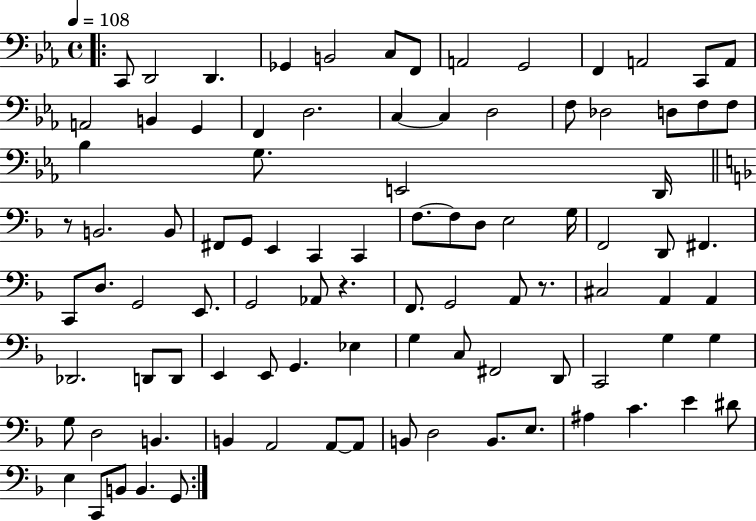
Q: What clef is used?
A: bass